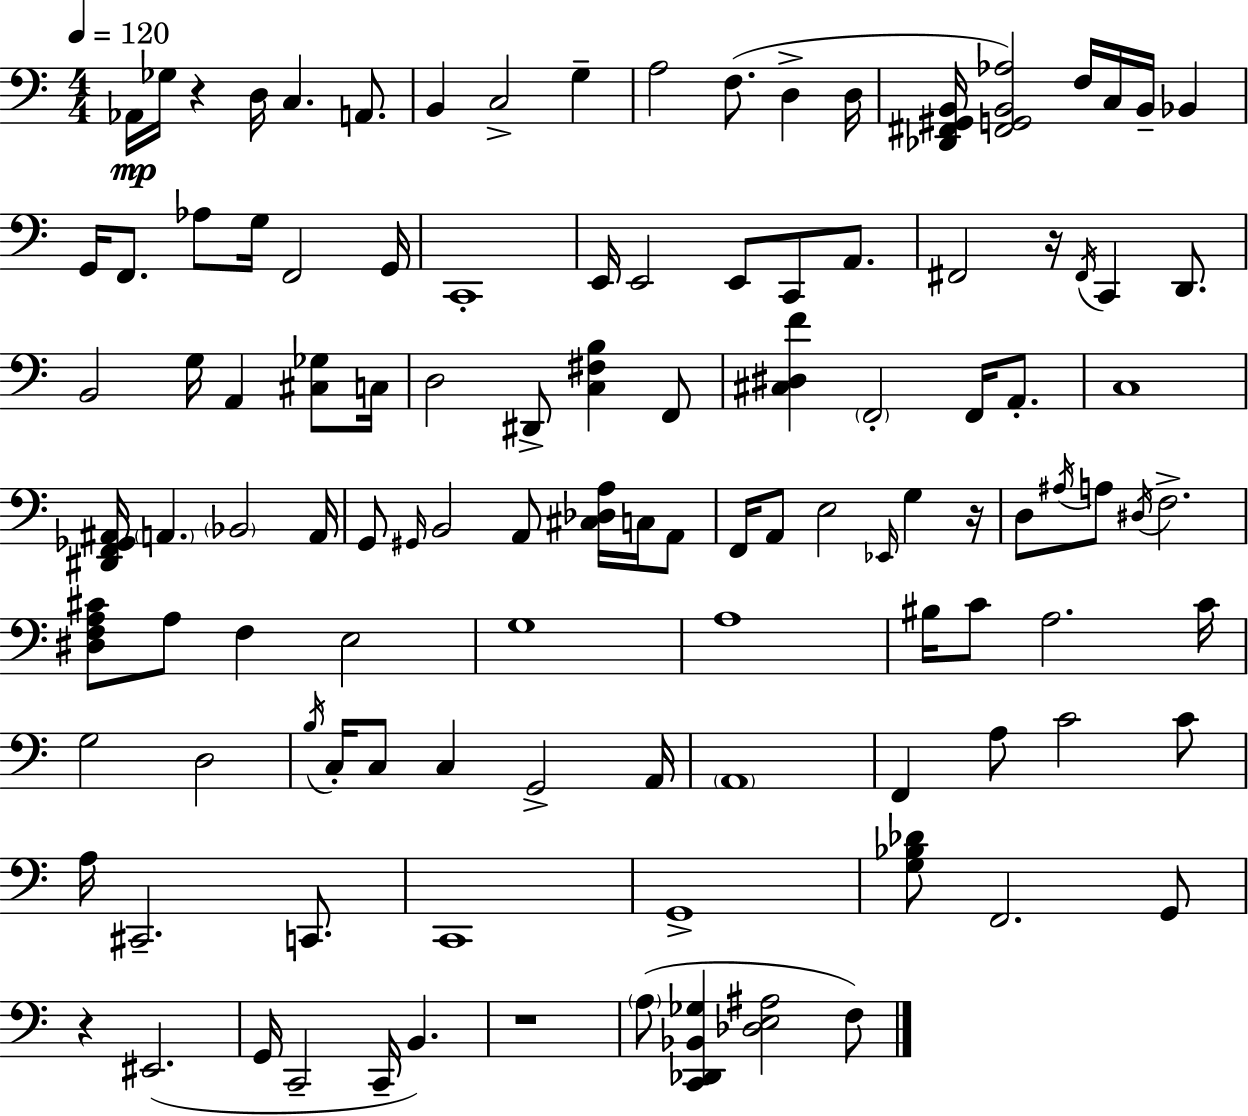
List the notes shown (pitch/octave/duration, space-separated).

Ab2/s Gb3/s R/q D3/s C3/q. A2/e. B2/q C3/h G3/q A3/h F3/e. D3/q D3/s [Db2,F#2,G#2,B2]/s [F#2,G2,B2,Ab3]/h F3/s C3/s B2/s Bb2/q G2/s F2/e. Ab3/e G3/s F2/h G2/s C2/w E2/s E2/h E2/e C2/e A2/e. F#2/h R/s {F#2/s} C2/q D2/e. B2/h G3/s A2/q [C#3,Gb3]/e C3/s D3/h D#2/e [C3,F#3,B3]/q F2/e [C#3,D#3,F4]/q F2/h F2/s A2/e. C3/w [D#2,F2,Gb2,A#2]/s A2/q. Bb2/h A2/s G2/e {G#2/s} B2/h A2/e [C#3,Db3,A3]/s C3/s A2/e F2/s A2/e E3/h {Eb2/s} G3/q R/s D3/e {A#3/s} A3/e {D#3/s} F3/h. [D#3,F3,A3,C#4]/e A3/e F3/q E3/h G3/w A3/w B#3/s C4/e A3/h. C4/s G3/h D3/h {B3/s} C3/s C3/e C3/q G2/h A2/s A2/w F2/q A3/e C4/h C4/e A3/s C#2/h. C2/e. C2/w G2/w [G3,Bb3,Db4]/e F2/h. G2/e R/q E#2/h. G2/s C2/h C2/s B2/q. R/w A3/e [C2,Db2,Bb2,Gb3]/q [Db3,E3,A#3]/h F3/e